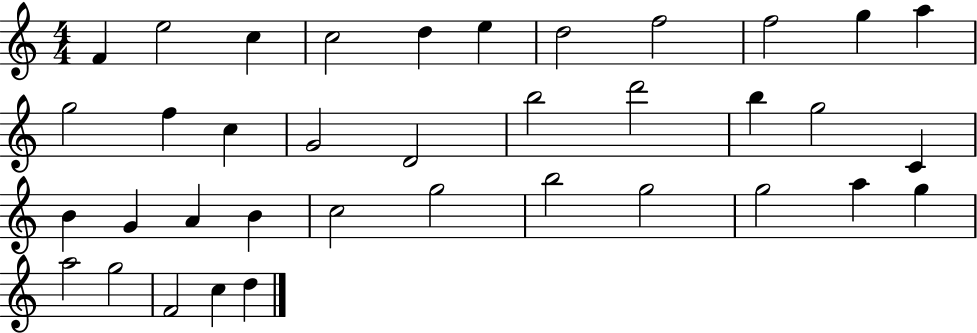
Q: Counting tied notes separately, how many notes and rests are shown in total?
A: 37